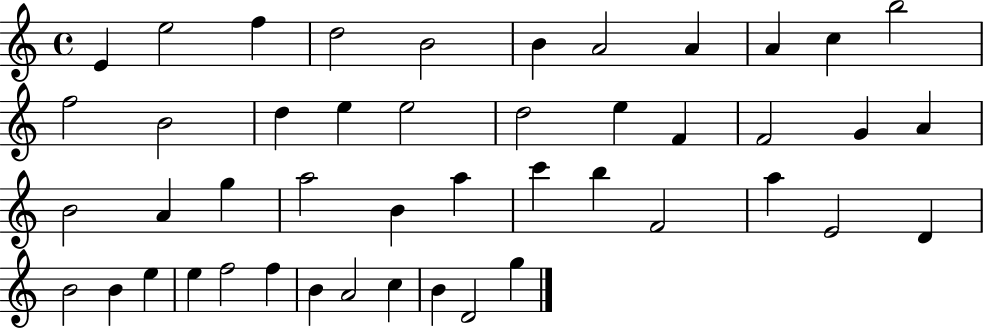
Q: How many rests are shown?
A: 0